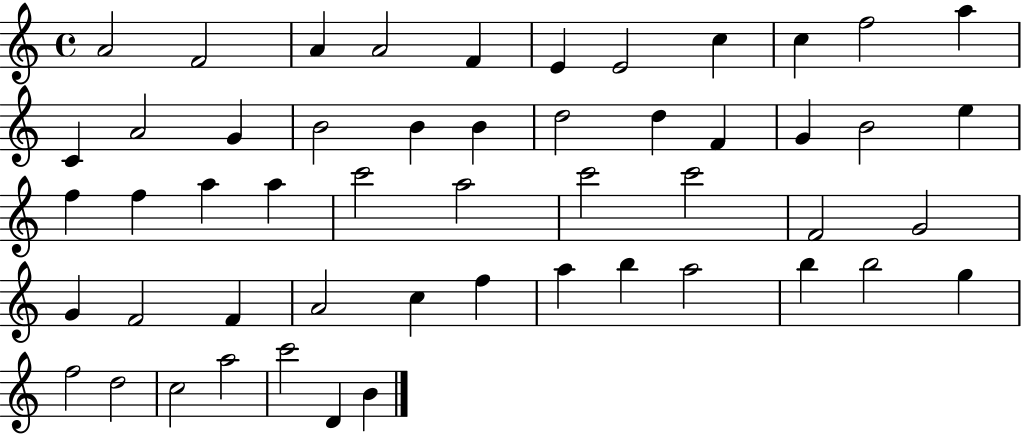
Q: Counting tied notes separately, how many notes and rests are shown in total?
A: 52